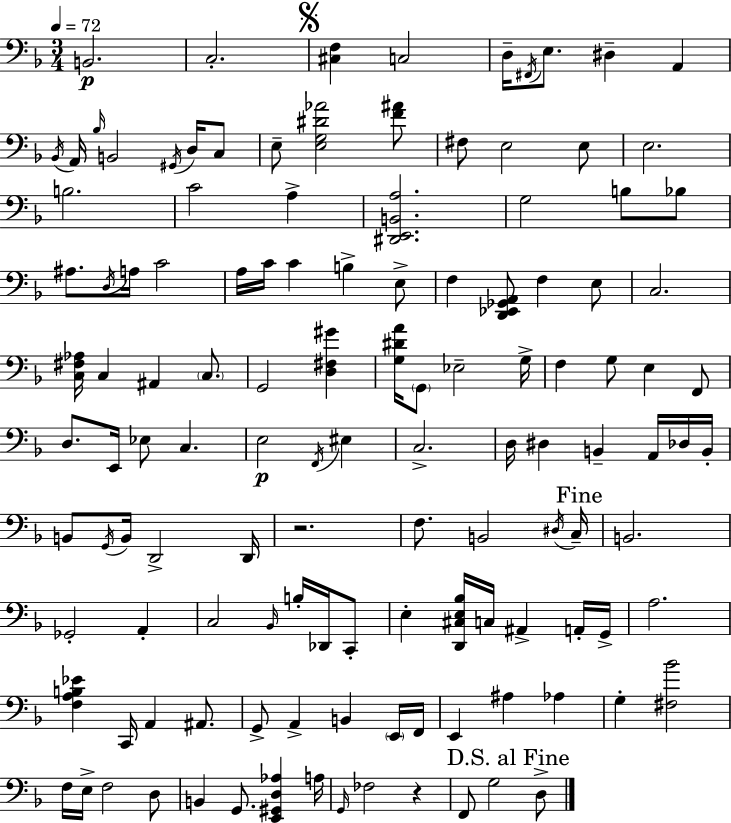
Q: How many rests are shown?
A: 2